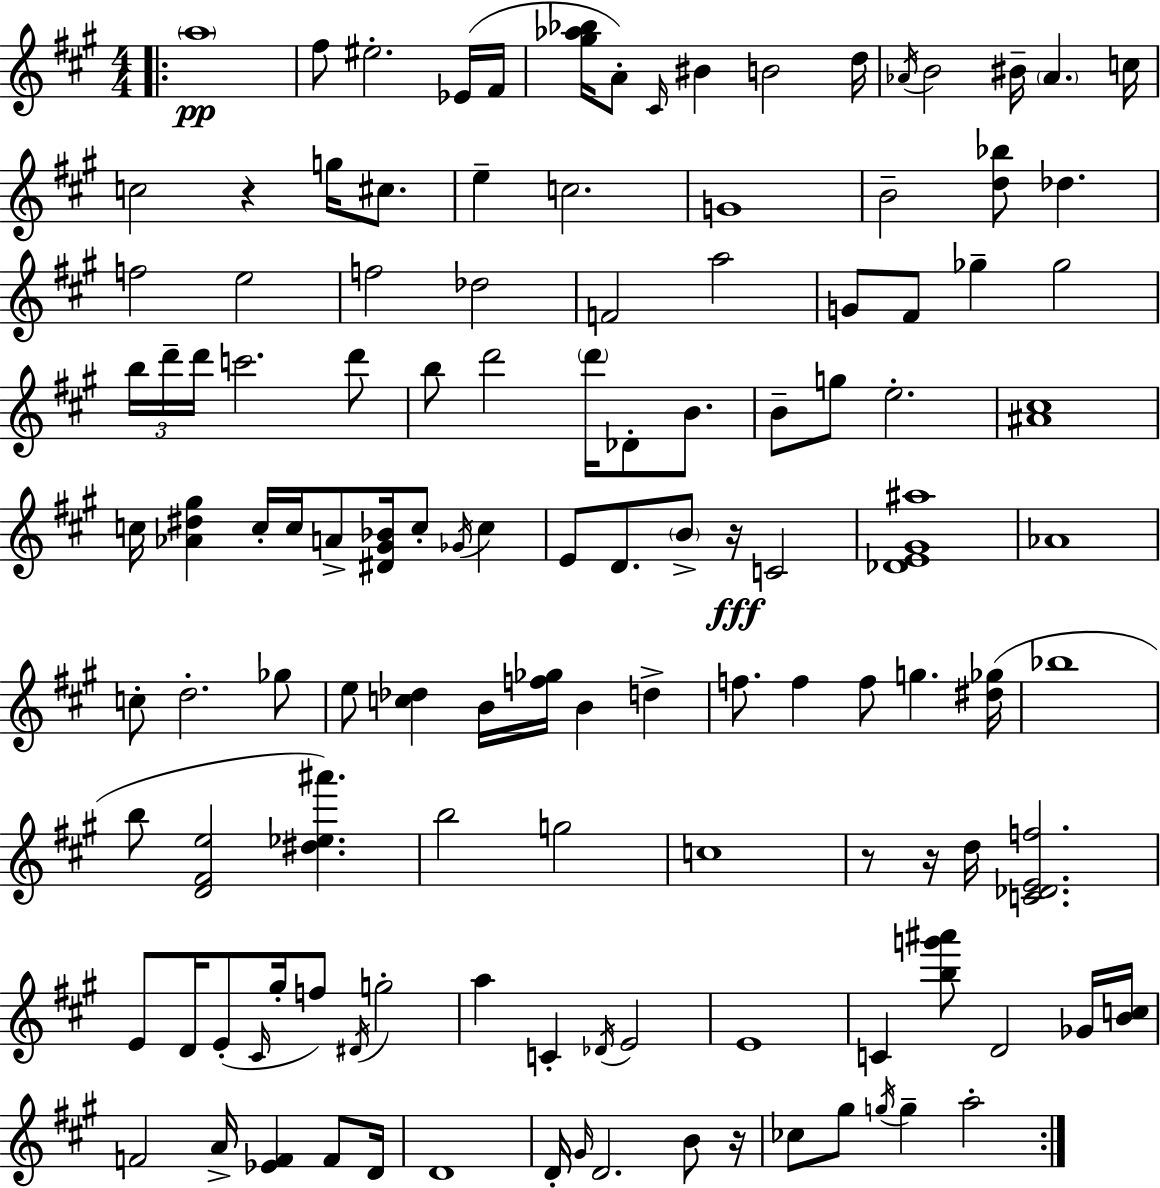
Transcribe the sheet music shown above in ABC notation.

X:1
T:
M:4/4
L:1/8
K:A
|: !pp!a8 | f .^e6 (_E/2 F/2 | [g_a_b]/2 .=A) {C/2} ^B2 =B4 d/2 | {/_A/2} B4 !tenuto!^B/2 _A3 =c/2 |
=c4 z2 =g/2 ^c3/2 | !tenuto!e2 =c6 | =G8 | !tenuto!B4 [d_b] _d3 |
=f4 e4 | =f4 _d4 | =F4 a4 | =G F !tenuto!_g2 _g4 |
(3b/2 !tenuto!d'/2 d'/2 =c'6 d' | b d'4 d'/2 ._D B3/2 | !tenuto!B =g .e6 | [^Ac]8 |
=c/2 [_A^dg]2 .=c/2 =c/2 !accent!=A [^DG_B]/2 .=c {/_G/2} =c2 | E D3/2 !accent!B !fff!z/2 =C4 | [_DEG^a]8 | _A8 |
.=c .d6 _g | e [=c_d]2 B/2 [=f_g]/2 B2 !accent!=d2 | =f3/2 =f2 =f =g3 ([^d_g]/2 | _b8 |
b [DFe]4 [^d_e^a']3) | b4 =g4 | =c8 | z z/2 d/2 [=C_DE=f]6 |
E D/2 (.E {C/2} .g/2 =f) {/^D/2} .=g4 | a2 .=C2 {/_D/2} E4 | E8 | =C2 [b=g'^a'] D4 _G/2 [B=c]/2 |
=F4 !accent!A/2 [_E=F]2 =F D/2 | D8 | .D/2 {G/2} D6 B z/2 | _c g {/=g/2} !tenuto!=g2 .a4 :|